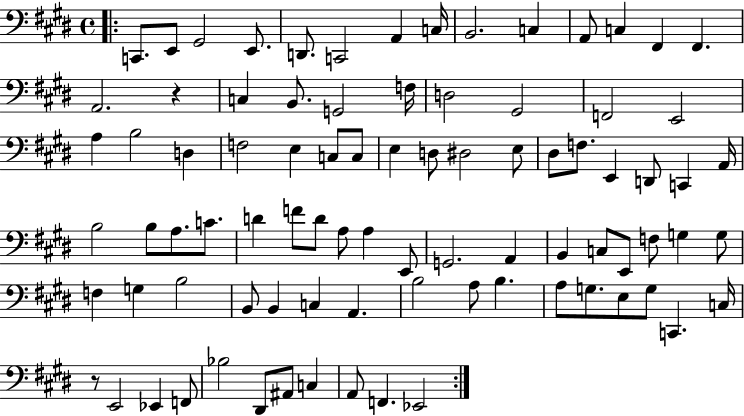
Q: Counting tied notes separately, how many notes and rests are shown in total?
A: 86